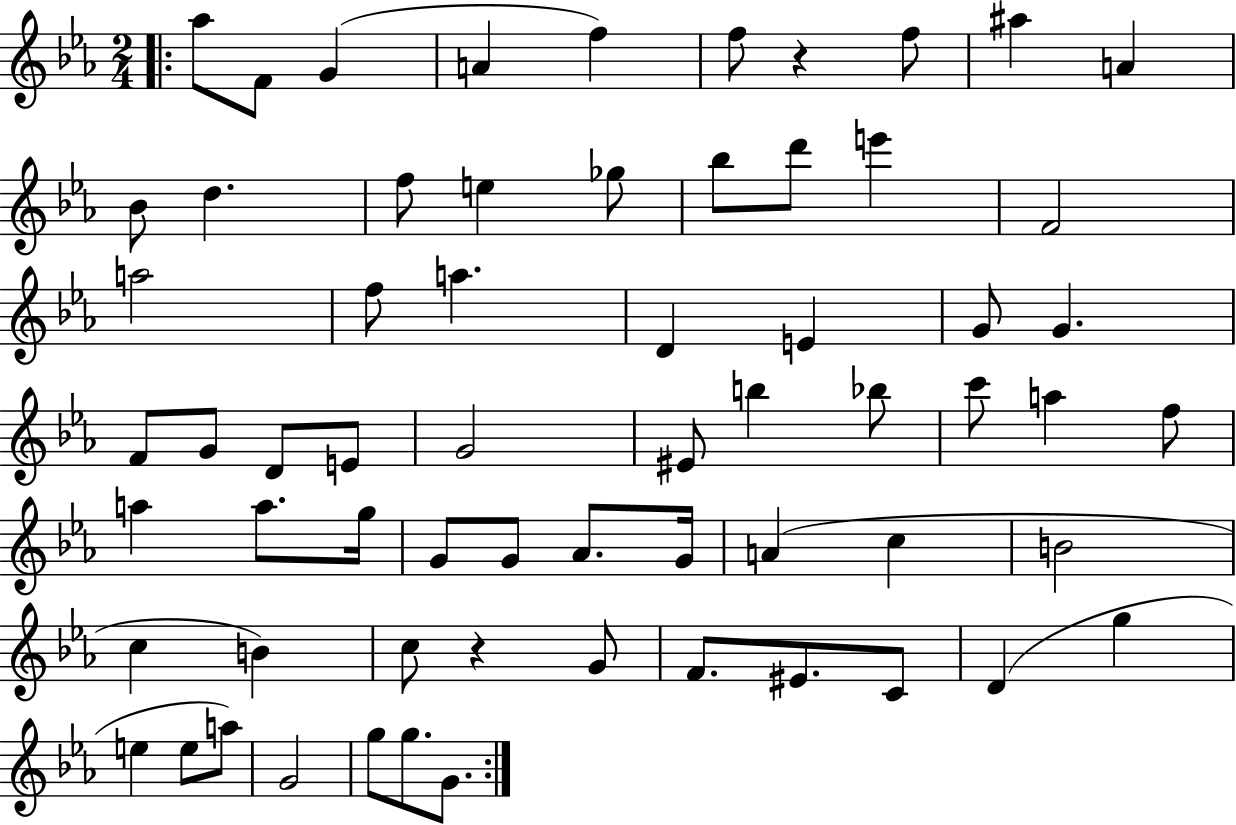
X:1
T:
M:2/4
L:1/8
K:Eb
|: a F (G2 | =A2 f2) | f z2 f | ^a2 =A2 |
B d3 | f =e2 _g | b d' =e'2 | F4 |
=a4 | f =a3 | D2 =E2 | G G3 |
F G D =E | G4 | ^E =b2 _b | c' =a2 f |
=a2 =a3/2 g/2 | G G A3/2 G/2 | (=A2 c2 | =B4 |
c2 =B2) | c z2 G | F3/2 ^E3/2 C | (D2 g2 |
=e2 =e =a) | G4 | g g3/2 G3/2 :|